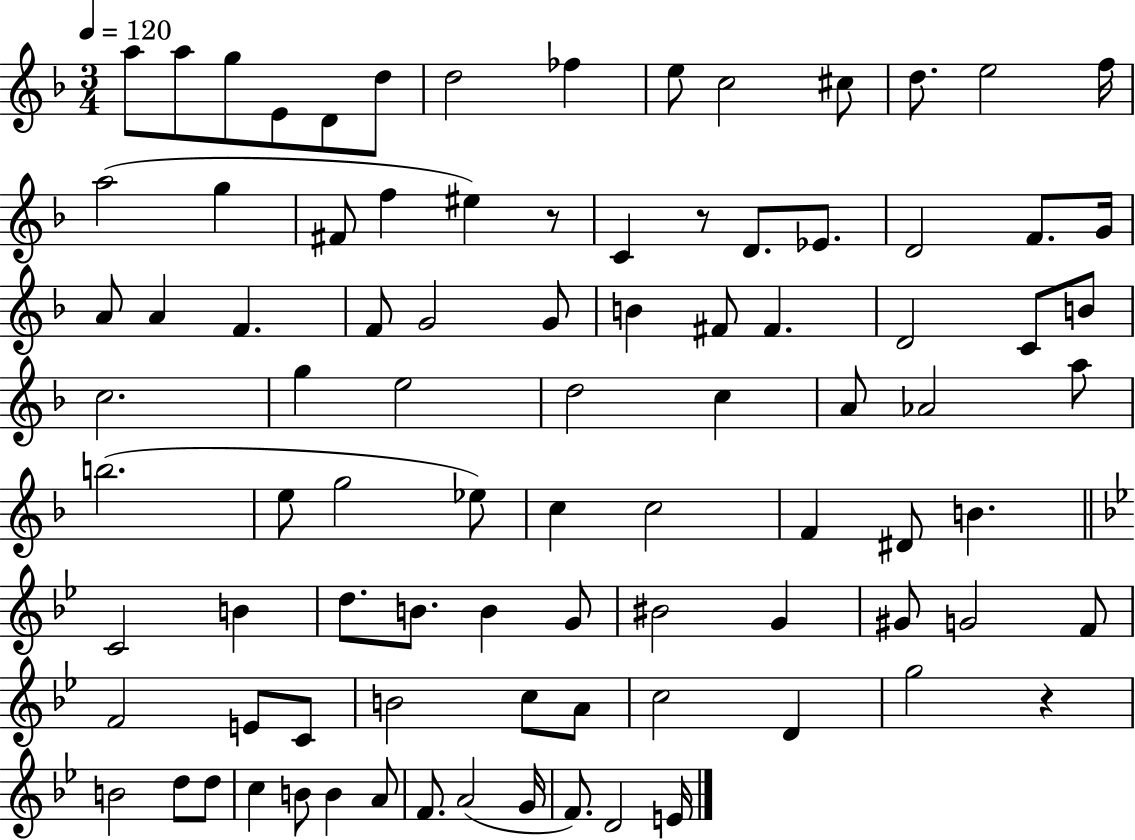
A5/e A5/e G5/e E4/e D4/e D5/e D5/h Fb5/q E5/e C5/h C#5/e D5/e. E5/h F5/s A5/h G5/q F#4/e F5/q E#5/q R/e C4/q R/e D4/e. Eb4/e. D4/h F4/e. G4/s A4/e A4/q F4/q. F4/e G4/h G4/e B4/q F#4/e F#4/q. D4/h C4/e B4/e C5/h. G5/q E5/h D5/h C5/q A4/e Ab4/h A5/e B5/h. E5/e G5/h Eb5/e C5/q C5/h F4/q D#4/e B4/q. C4/h B4/q D5/e. B4/e. B4/q G4/e B#4/h G4/q G#4/e G4/h F4/e F4/h E4/e C4/e B4/h C5/e A4/e C5/h D4/q G5/h R/q B4/h D5/e D5/e C5/q B4/e B4/q A4/e F4/e. A4/h G4/s F4/e. D4/h E4/s